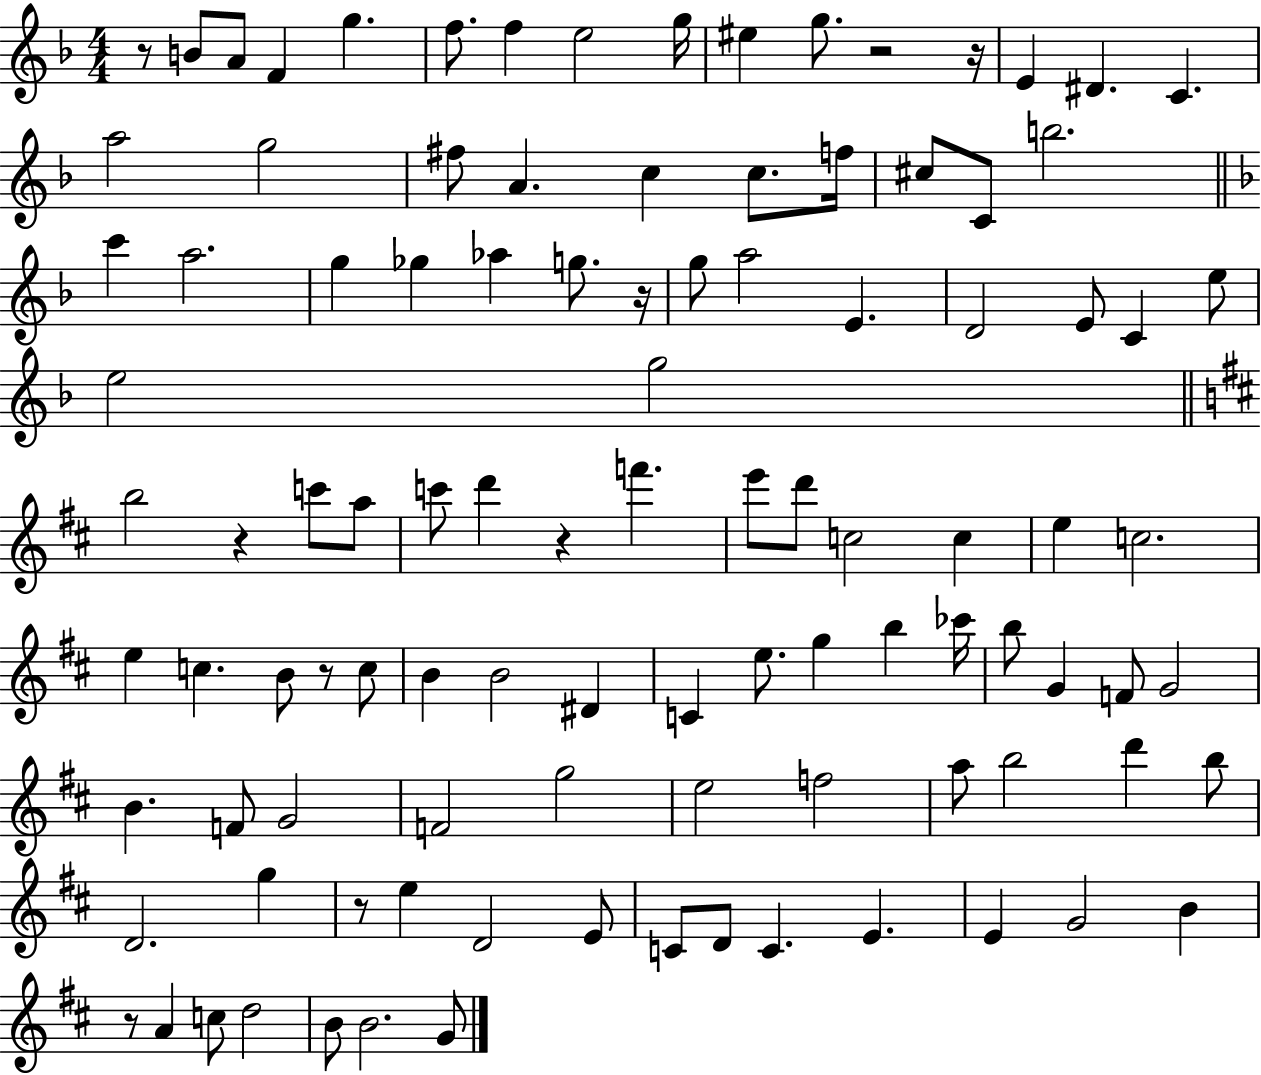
X:1
T:
M:4/4
L:1/8
K:F
z =B A F2 g3 | f3/2 f2 e4 g/2 | ^e2 g3/2 z4 z/2 | E2 ^D3 C3 |
a4 g4 | ^f A3 c2 c3/2 =f/2 | ^c =C =b6 ||
K:F
c'2 a6 | g2 _g2 _a2 =g3/2 z/2 | g a4 E3 | D4 E C2 e |
e4 g4 ||
K:D
b4 z2 =c' a | =c' d'2 z2 =f'3 | e' d' =c4 =c2 | e2 =c6 |
e2 =c3 B z =c | B2 B4 ^D2 | =C2 e3/2 g2 b2 _c'/2 | b G2 =F G4 |
B3 =F G4 | =F4 g4 | e4 =f4 | a b4 d'2 b |
D6 g2 | z e2 D4 E | =C D =C3 E3 | E2 G4 B2 |
z A2 =c d4 | B B6 G |]